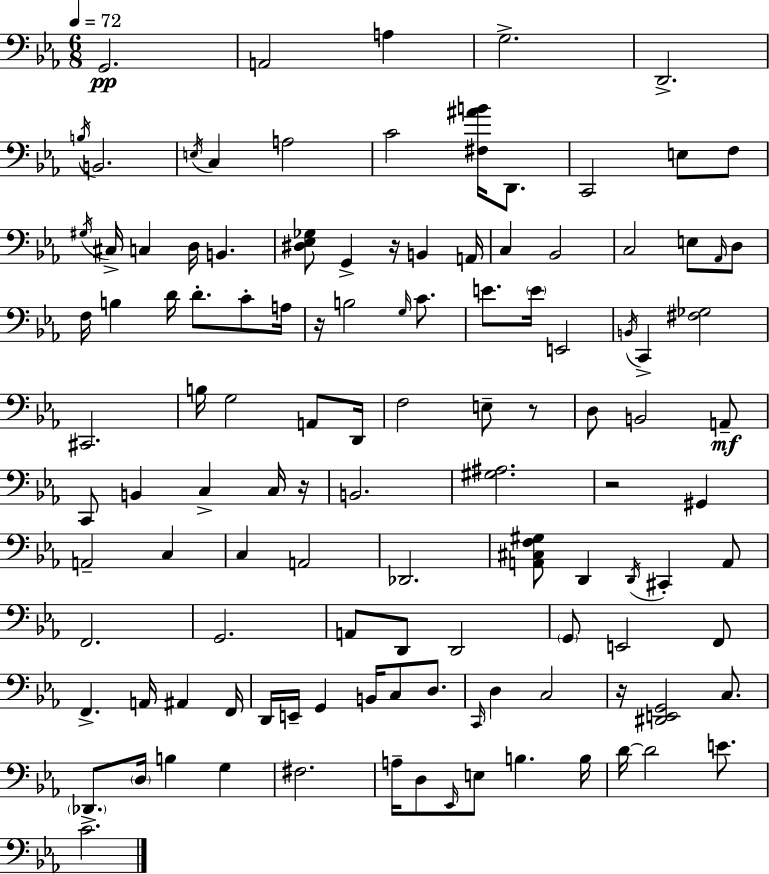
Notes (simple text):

G2/h. A2/h A3/q G3/h. D2/h. {B3/s} B2/h. {E3/s} C3/q A3/h C4/h [F#3,A#4,B4]/s D2/e. C2/h E3/e F3/e {G#3/s} C#3/s C3/q D3/s B2/q. [D#3,Eb3,Gb3]/e G2/q R/s B2/q A2/s C3/q Bb2/h C3/h E3/e {Ab2/s} D3/e F3/s B3/q D4/s D4/e. C4/e A3/s R/s B3/h {G3/s} C4/e. E4/e. E4/s E2/h {B2/s} C2/q [F#3,Gb3]/h C#2/h. B3/s G3/h A2/e D2/s F3/h E3/e R/e D3/e B2/h A2/e C2/e B2/q C3/q C3/s R/s B2/h. [G#3,A#3]/h. R/h G#2/q A2/h C3/q C3/q A2/h Db2/h. [A2,C#3,F3,G#3]/e D2/q {D2/s} C#2/q A2/e F2/h. G2/h. A2/e D2/e D2/h G2/e E2/h F2/e F2/q. A2/s A#2/q F2/s D2/s E2/s G2/q B2/s C3/e D3/e. {C2/s} D3/q C3/h R/s [D#2,E2,G2]/h C3/e. Db2/e. D3/s B3/q G3/q F#3/h. A3/s D3/e {Eb2/s} E3/e B3/q. B3/s D4/s D4/h E4/e. C4/h.